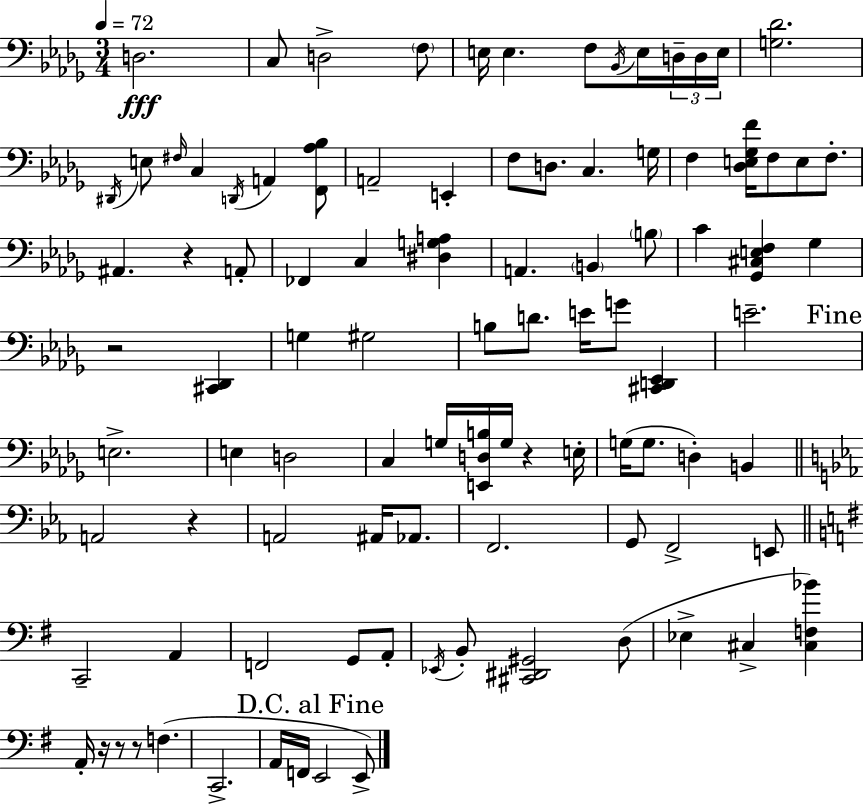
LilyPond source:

{
  \clef bass
  \numericTimeSignature
  \time 3/4
  \key bes \minor
  \tempo 4 = 72
  d2.\fff | c8 d2-> \parenthesize f8 | e16 e4. f8 \acciaccatura { bes,16 } e16 \tuplet 3/2 { d16-- d16 e16 } | <g des'>2. | \break \acciaccatura { dis,16 } e8 \grace { fis16 } c4 \acciaccatura { d,16 } a,4 <f, aes bes>8 | a,2-- e,4-. | f8 d8. c4. g16 | f4 <des e ges f'>16 f8 e8 f8.-. | \break ais,4. r4 a,8-. | fes,4 c4 <dis g a>4 | a,4. \parenthesize b,4 \parenthesize b8 | c'4 <ges, cis e f>4 ges4 | \break r2 <cis, des,>4 | g4 gis2 | b8 d'8. e'16 g'8 <cis, d, ees,>4 | e'2.-- | \break \once \override Score.RehearsalMark.break-visibility = #begin-of-line-invisible \once \override Score.RehearsalMark.self-alignment-X = #RIGHT \mark "Fine" e2.-> | e4 d2 | c4 g16 <e, d b>16 g16 r4 e16-. | g16( g8. d4-.) b,4 | \break \bar "||" \break \key ees \major a,2 r4 | a,2 ais,16 aes,8. | f,2. | g,8 f,2-> e,8 | \break \bar "||" \break \key e \minor c,2-- a,4 | f,2 g,8 a,8-. | \acciaccatura { ees,16 } b,8-. <cis, dis, gis,>2 d8( | ees4-> cis4-> <cis f bes'>4) | \break a,16-. r16 r8 r8 f4.( | c,2.-> | a,16 f,16 e,2 e,8->) | \once \override Score.RehearsalMark.break-visibility = #begin-of-line-invisible \once \override Score.RehearsalMark.self-alignment-X = #RIGHT \mark "D.C. al Fine" \bar "|."
}